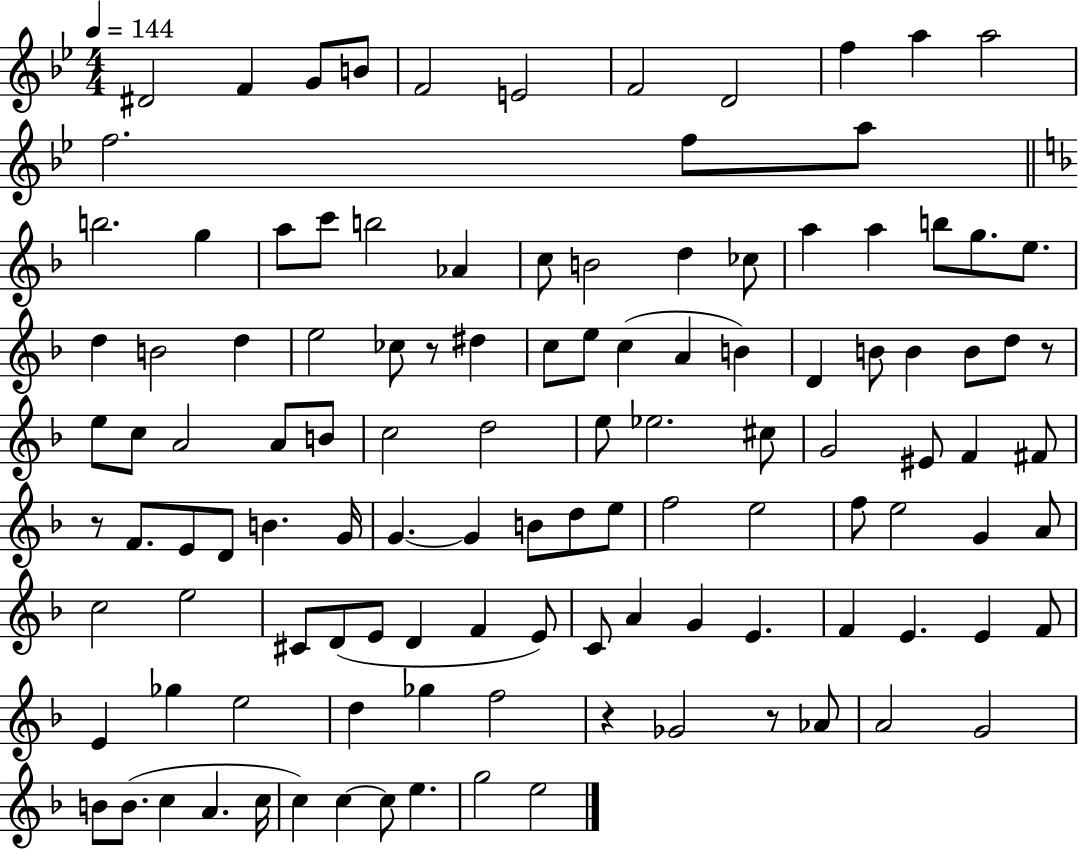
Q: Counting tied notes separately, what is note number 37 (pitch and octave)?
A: E5